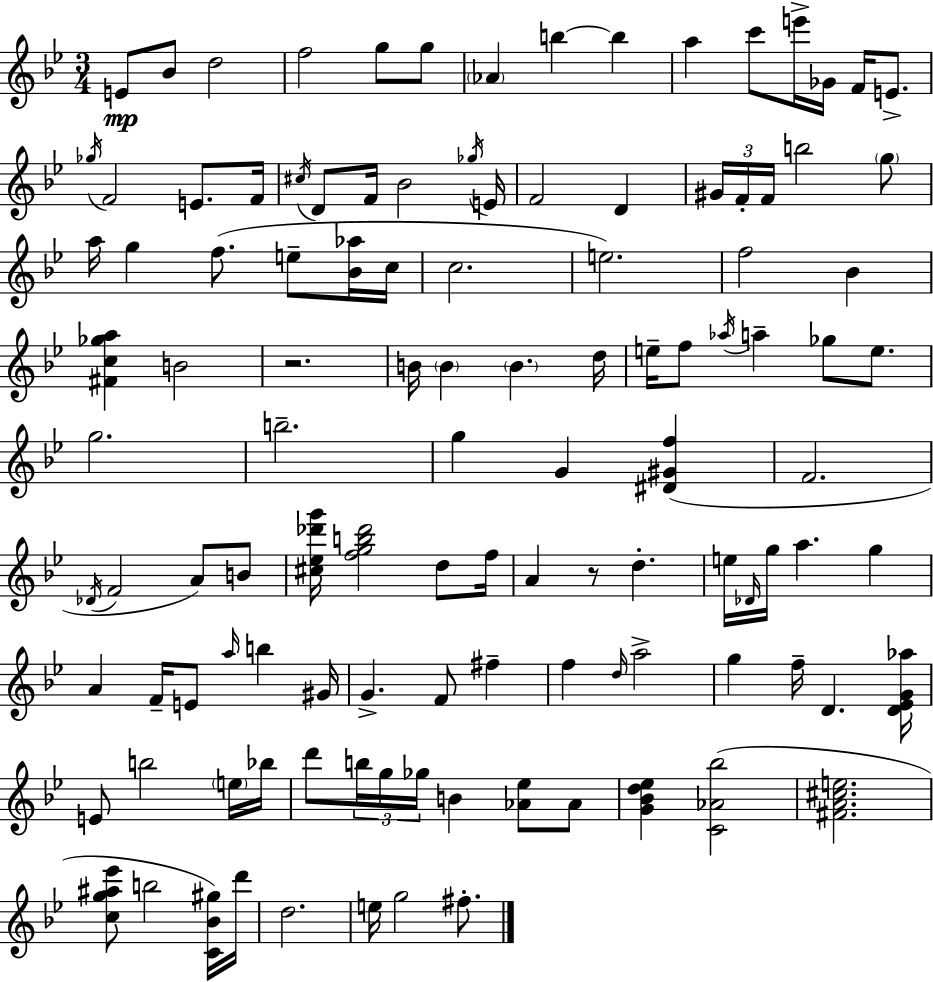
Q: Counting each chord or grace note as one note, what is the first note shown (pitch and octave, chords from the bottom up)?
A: E4